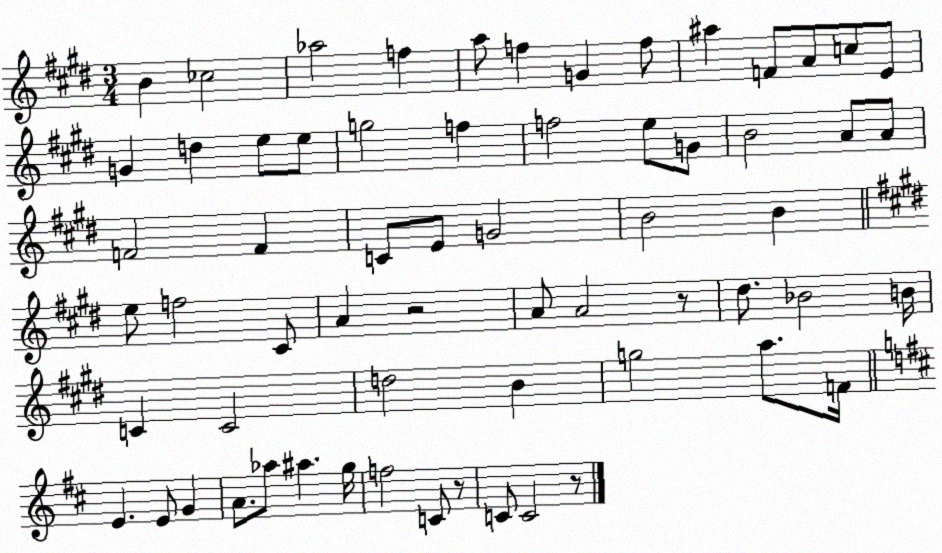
X:1
T:
M:3/4
L:1/8
K:E
B2 _c4 | _a4 =f2 | a =f2 =G2 =f | ^a2 =F =A =c E |
=G2 =d2 e e | =g4 =f2 | =f4 e =G | B4 A A |
=F4 =F2 | =C E =G4 | B4 B2 ||
K:E
e =f4 C | A2 z4 | A A4 z | d3/2 _B4 =B/2 |
=C2 =C4 | =d4 B2 | =g4 a3/2 =F/2 ||
K:Bm
E3 E G2 | A3/2 _a ^a3 g/2 | =f4 =C z | =C =C4 z |]